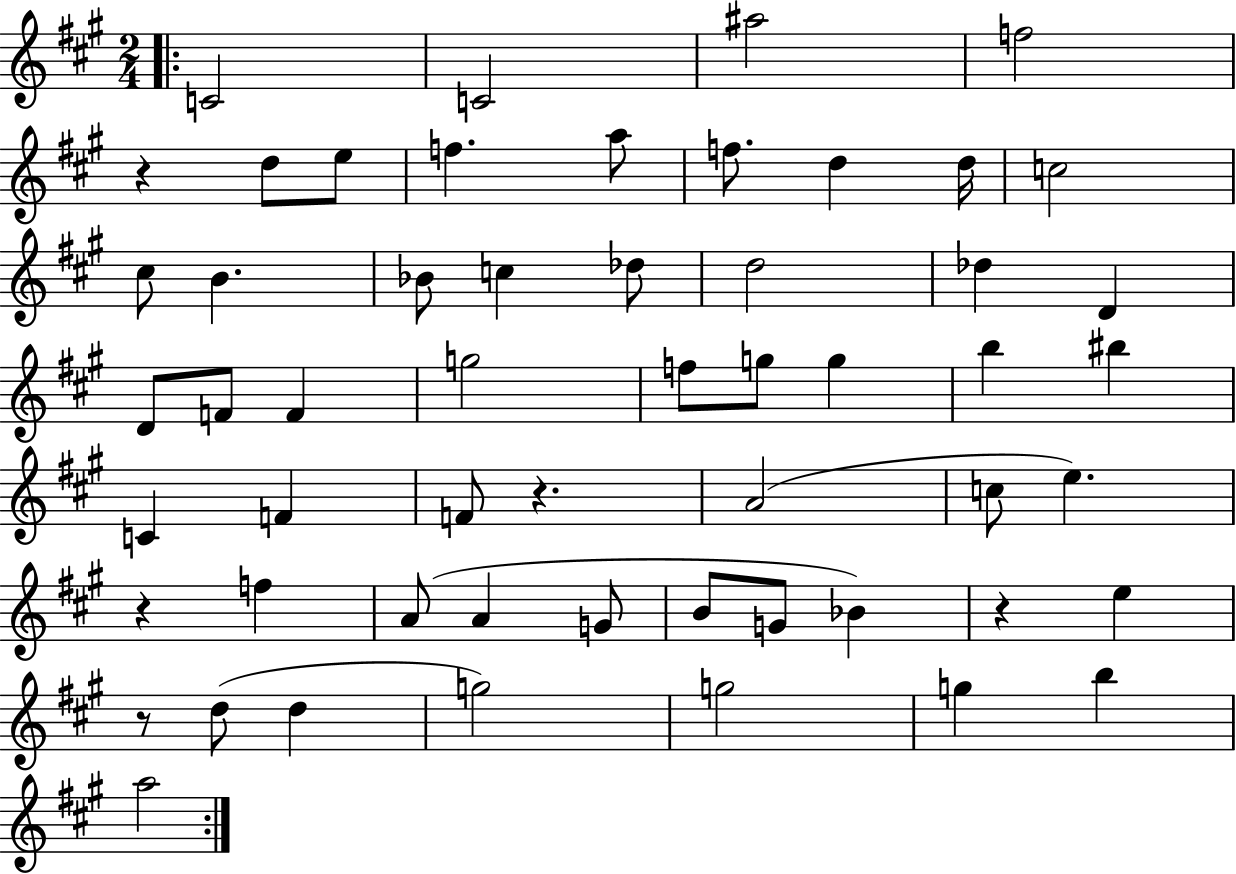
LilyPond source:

{
  \clef treble
  \numericTimeSignature
  \time 2/4
  \key a \major
  \repeat volta 2 { \bar ".|:" c'2 | c'2 | ais''2 | f''2 | \break r4 d''8 e''8 | f''4. a''8 | f''8. d''4 d''16 | c''2 | \break cis''8 b'4. | bes'8 c''4 des''8 | d''2 | des''4 d'4 | \break d'8 f'8 f'4 | g''2 | f''8 g''8 g''4 | b''4 bis''4 | \break c'4 f'4 | f'8 r4. | a'2( | c''8 e''4.) | \break r4 f''4 | a'8( a'4 g'8 | b'8 g'8 bes'4) | r4 e''4 | \break r8 d''8( d''4 | g''2) | g''2 | g''4 b''4 | \break a''2 | }
}